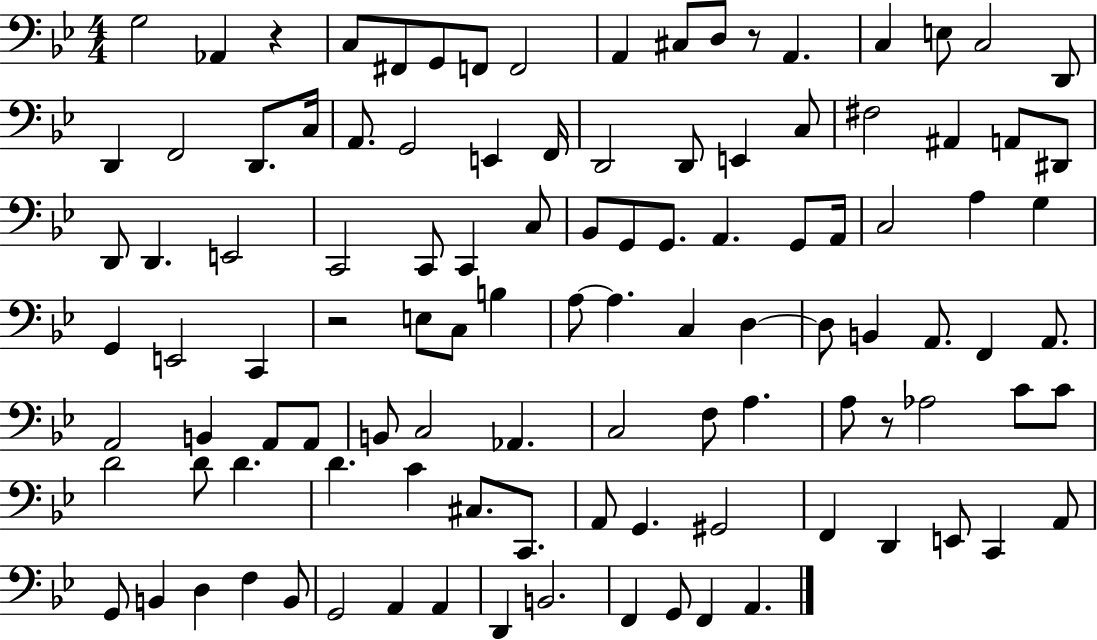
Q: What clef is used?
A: bass